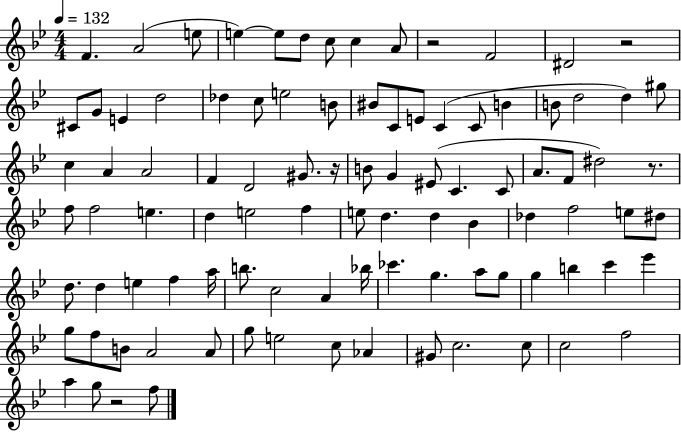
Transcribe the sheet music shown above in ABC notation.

X:1
T:
M:4/4
L:1/8
Q:1/4=132
K:Bb
F3 (A4 =e | =e2-) =e d c c2 A | z4 F4 | ^D4 z4 |
^C G =E2 d4 | _d2 c =e4 =B | ^B C =E (C2 C =B2 | =B d4 d2) ^g |
c2 A2 A4 | F2 D4 ^G3/2 z/2 | =B G2 (^E C3 C | A3/2 F ^d4) z3/2 |
f f4 =e3 | d2 =e4 f2 | =e d3 d2 B2 | _d2 f4 =e ^d |
d3/2 d2 =e2 f2 a/2 | =b3/2 c4 A2 _b/2 | _c'3 g3 a g | g2 =b2 c'2 e'2 |
g f =B A4 A | g =e4 c _A2 | ^G c6 c | c4 f4 |
a2 g z4 f |]